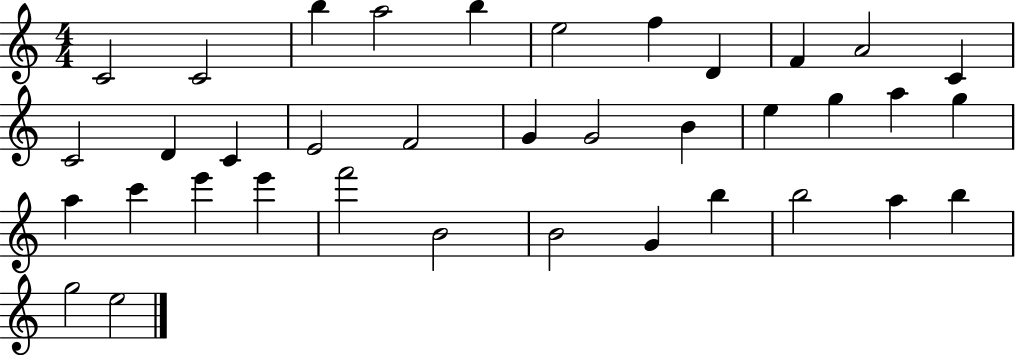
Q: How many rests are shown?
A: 0